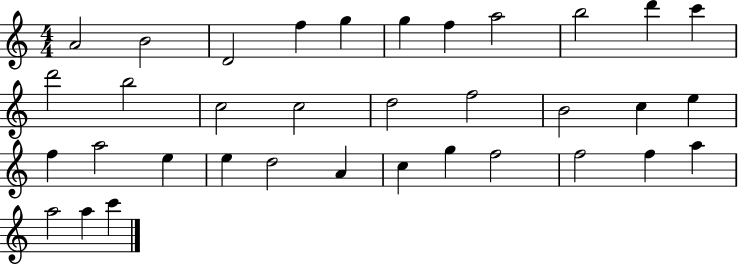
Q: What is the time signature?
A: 4/4